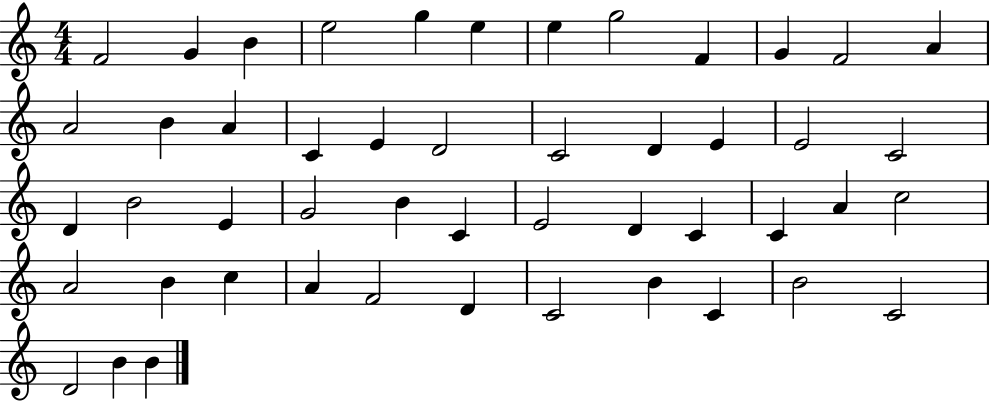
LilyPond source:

{
  \clef treble
  \numericTimeSignature
  \time 4/4
  \key c \major
  f'2 g'4 b'4 | e''2 g''4 e''4 | e''4 g''2 f'4 | g'4 f'2 a'4 | \break a'2 b'4 a'4 | c'4 e'4 d'2 | c'2 d'4 e'4 | e'2 c'2 | \break d'4 b'2 e'4 | g'2 b'4 c'4 | e'2 d'4 c'4 | c'4 a'4 c''2 | \break a'2 b'4 c''4 | a'4 f'2 d'4 | c'2 b'4 c'4 | b'2 c'2 | \break d'2 b'4 b'4 | \bar "|."
}